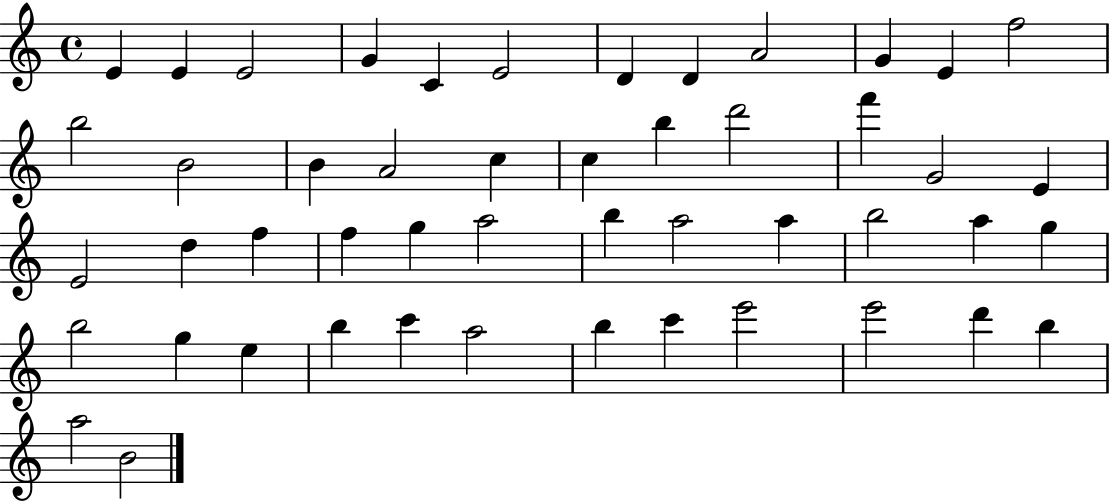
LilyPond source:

{
  \clef treble
  \time 4/4
  \defaultTimeSignature
  \key c \major
  e'4 e'4 e'2 | g'4 c'4 e'2 | d'4 d'4 a'2 | g'4 e'4 f''2 | \break b''2 b'2 | b'4 a'2 c''4 | c''4 b''4 d'''2 | f'''4 g'2 e'4 | \break e'2 d''4 f''4 | f''4 g''4 a''2 | b''4 a''2 a''4 | b''2 a''4 g''4 | \break b''2 g''4 e''4 | b''4 c'''4 a''2 | b''4 c'''4 e'''2 | e'''2 d'''4 b''4 | \break a''2 b'2 | \bar "|."
}